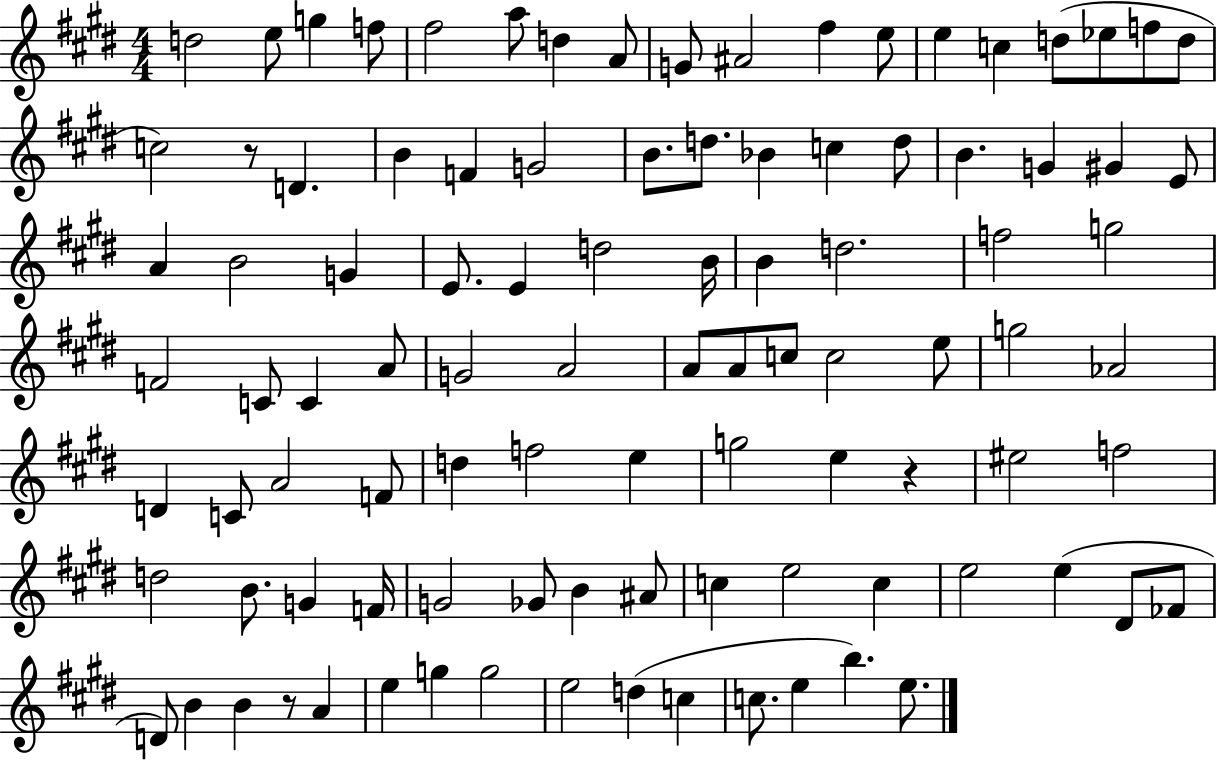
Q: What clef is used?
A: treble